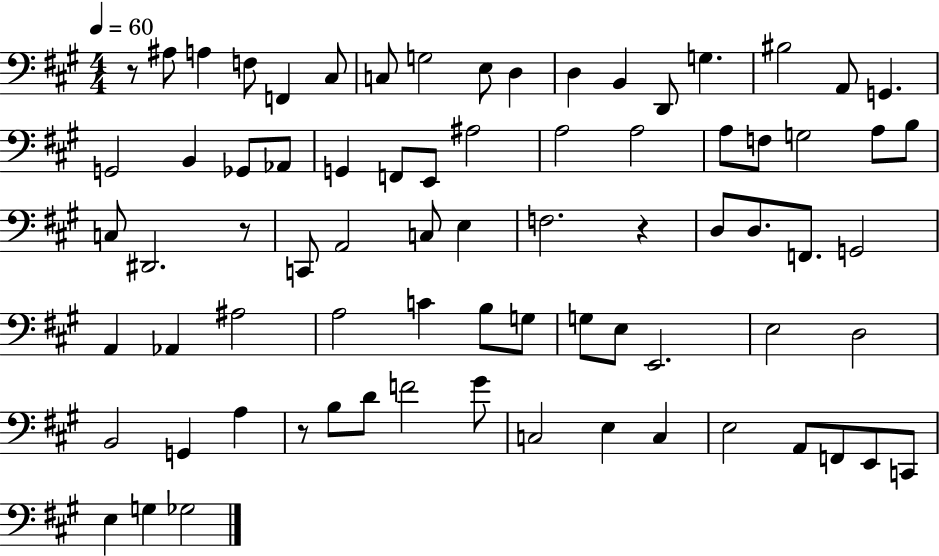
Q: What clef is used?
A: bass